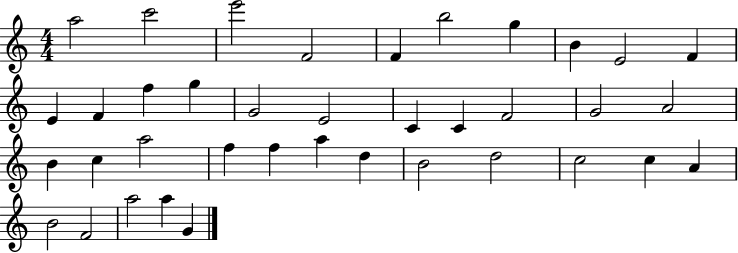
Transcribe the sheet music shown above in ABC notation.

X:1
T:
M:4/4
L:1/8
K:C
a4 c'4 | e'4 F4 | F2 b4 g2 | B2 E4 F2 |
E2 F2 f2 g2 | G4 E4 | C2 C2 F4 | G4 A4 |
B2 c2 a4 | f2 f2 a2 d2 | B4 d4 | c4 c2 A2 |
B4 F4 | a4 a2 G2 |]